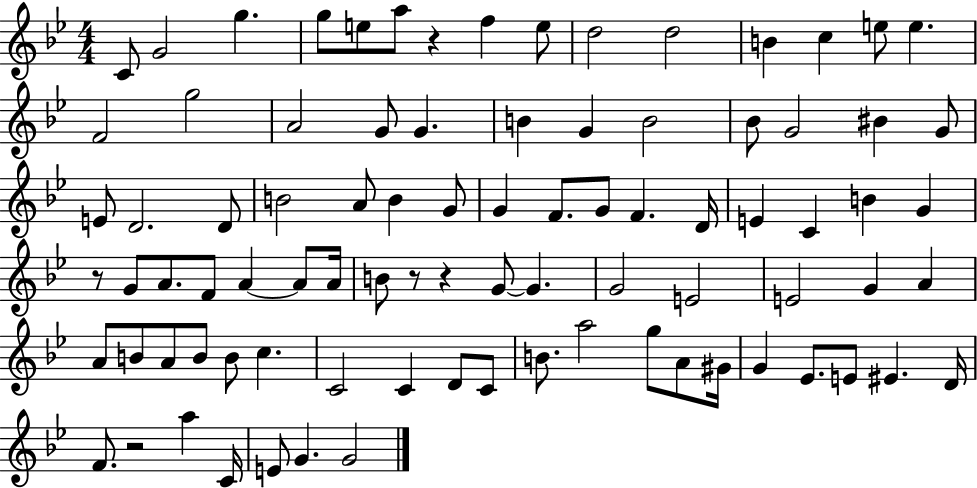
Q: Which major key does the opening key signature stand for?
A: Bb major